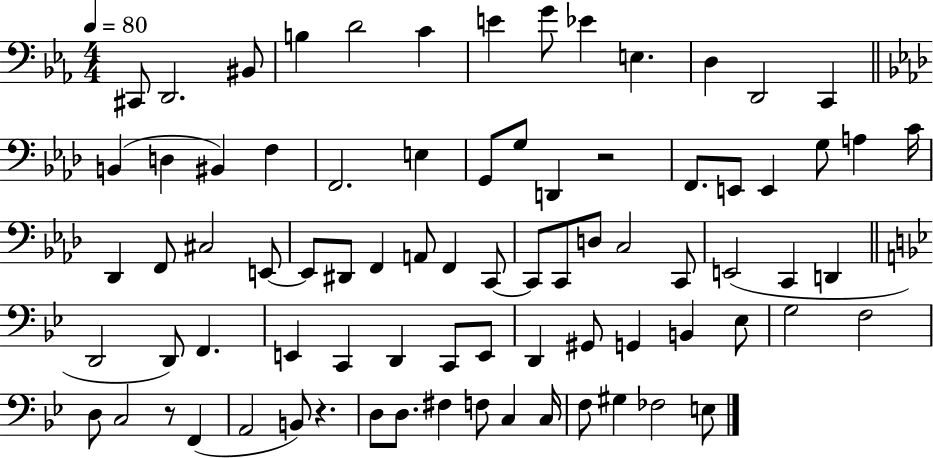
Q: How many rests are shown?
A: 3